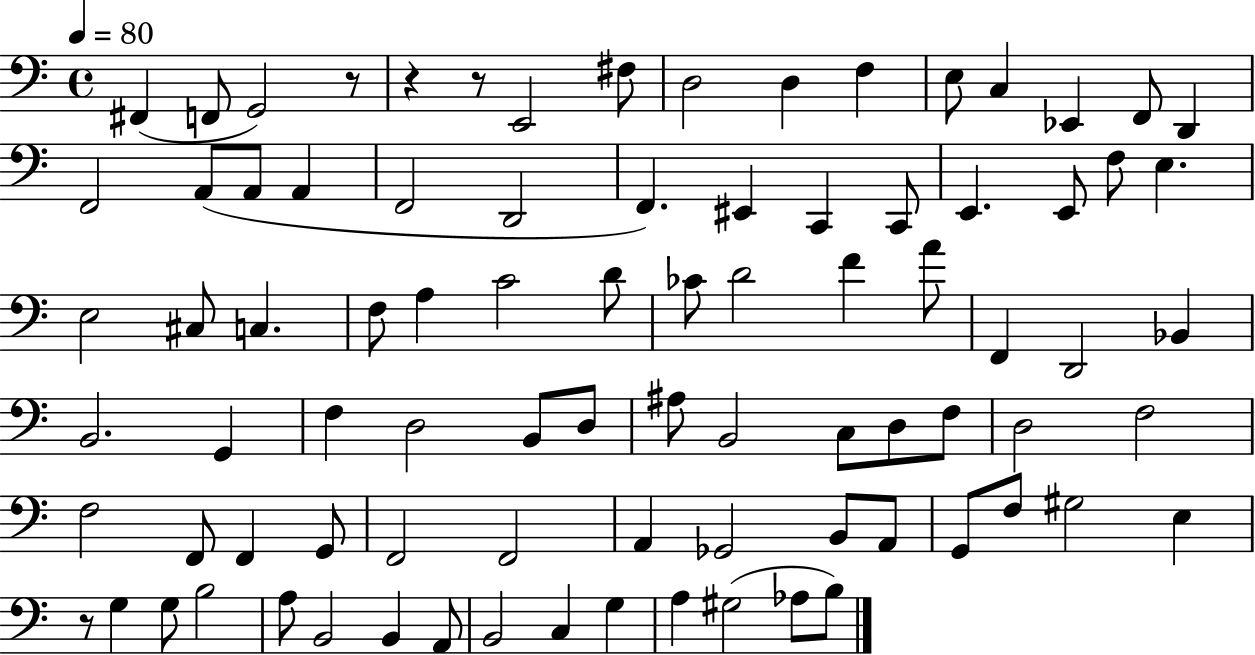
F#2/q F2/e G2/h R/e R/q R/e E2/h F#3/e D3/h D3/q F3/q E3/e C3/q Eb2/q F2/e D2/q F2/h A2/e A2/e A2/q F2/h D2/h F2/q. E#2/q C2/q C2/e E2/q. E2/e F3/e E3/q. E3/h C#3/e C3/q. F3/e A3/q C4/h D4/e Cb4/e D4/h F4/q A4/e F2/q D2/h Bb2/q B2/h. G2/q F3/q D3/h B2/e D3/e A#3/e B2/h C3/e D3/e F3/e D3/h F3/h F3/h F2/e F2/q G2/e F2/h F2/h A2/q Gb2/h B2/e A2/e G2/e F3/e G#3/h E3/q R/e G3/q G3/e B3/h A3/e B2/h B2/q A2/e B2/h C3/q G3/q A3/q G#3/h Ab3/e B3/e